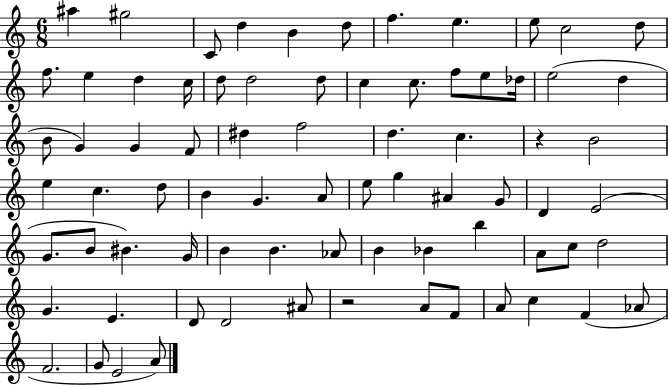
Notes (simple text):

A#5/q G#5/h C4/e D5/q B4/q D5/e F5/q. E5/q. E5/e C5/h D5/e F5/e. E5/q D5/q C5/s D5/e D5/h D5/e C5/q C5/e. F5/e E5/e Db5/s E5/h D5/q B4/e G4/q G4/q F4/e D#5/q F5/h D5/q. C5/q. R/q B4/h E5/q C5/q. D5/e B4/q G4/q. A4/e E5/e G5/q A#4/q G4/e D4/q E4/h G4/e. B4/e B#4/q. G4/s B4/q B4/q. Ab4/e B4/q Bb4/q B5/q A4/e C5/e D5/h G4/q. E4/q. D4/e D4/h A#4/e R/h A4/e F4/e A4/e C5/q F4/q Ab4/e F4/h. G4/e E4/h A4/e